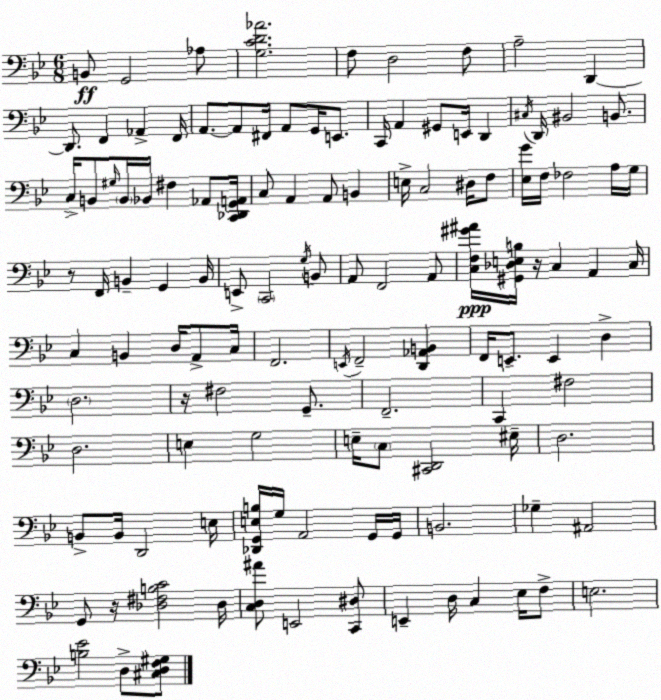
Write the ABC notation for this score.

X:1
T:
M:6/8
L:1/8
K:Bb clef=bass
!ff!=B,, G,,4 _A, | [G,CD_A]6 | F, D,4 F, | !tenuto!A,4 D,,2- |
D,,3/2 F,,2 !accent!_A,,2 F,,/2 | A,,3/2- A,, ^F,,/2 A,, G,,/2 =E,,3/2 | C,,/2 A,,2 ^G,, =E,,/2 D,,2 | {/^C,/2} D,,/2 ^B,,4 =B,,3/2 |
!accent!C,/2 =B,, {^G,/2} =B,,/2 _B,,/2 ^F,2 _A,, [C,,_D,,=G,,=A,,]/2 | C, A,,2 A,, =B,,2 | !accent!=E,/2 C,4 ^D,/2 F, | [E,G]/2 F,/2 _F,4 A,/2 G,/2 |
z F,,/2 !tenuto!=B,,2 G,,2 =B,,/2 | !accent!=E,, C,,4 {/G,/2} =B,, | A,, F,,4 A,, | !ppp![C,F,^G^A]/2 [^G,,_D,=E,=B,]/2 z/2 C,2 =A,,2 C,/2 |
C,2 =B,,2 D,/2 !accent!A,, C,/2 | F,,6 | {/=E,,/2} !tenuto!F,,4 [D,,_A,,=B,,]2 | F,,/2 !tenuto!=E,,3/2 =E,,2 !accent!D,2 |
D,6 | z/2 ^F,4 !tenuto!G,,3/2 | !tenuto!F,,6 | C,,2 ^F,4 |
D,6 | =E,2 G,4 | !tenuto!=E,/2 C, [^C,,D,,]4 !tenuto!^E,/2 | D,6 |
!accent!=B,, =B,,/2 D,,4 =E,/2 | [_D,,G,,=E,=B,]/2 G,/2 A,,4 G,,/2 G,,/2 | =B,,6 | !tenuto!_G,2 ^A,,4 |
G,, z/2 [_D,^F,=B,C]4 _D,/2 | [C,D,^A] =E,,4 [C,,^D,] | !tenuto!=E,,2 D,/2 C,2 _E,/2 !accent!F, | =E,6 |
[=B,E]4 !accent!D, [^C,D,F,^G,] |]